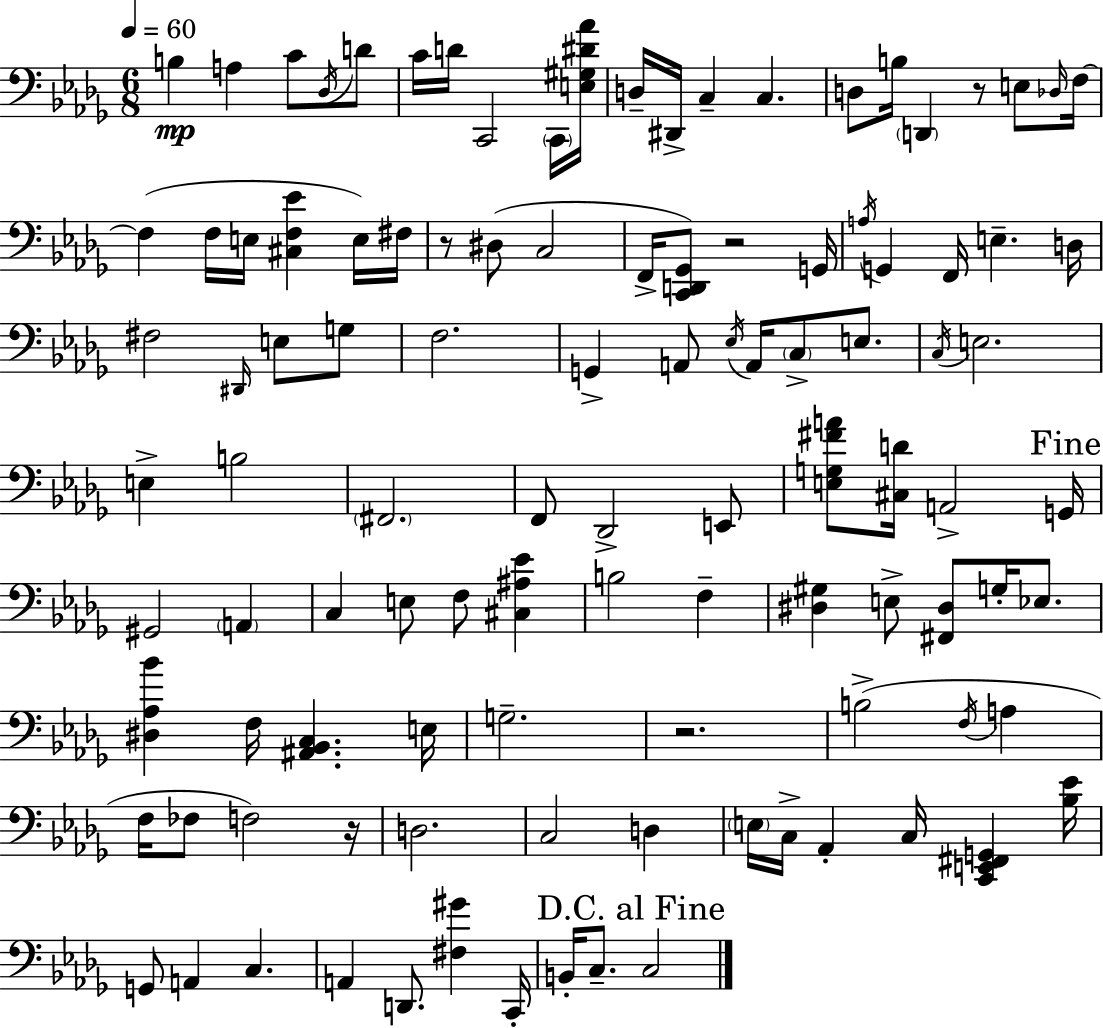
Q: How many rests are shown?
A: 5